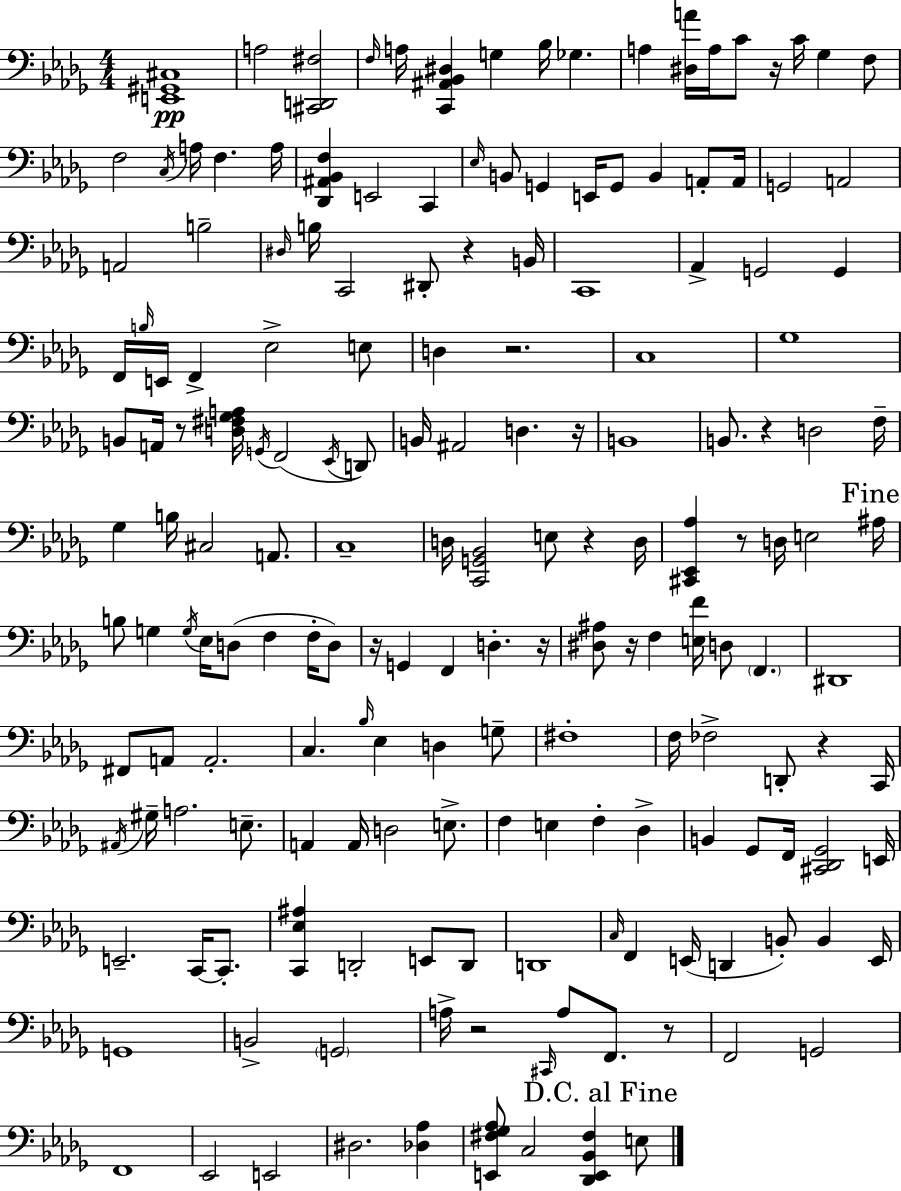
X:1
T:
M:4/4
L:1/8
K:Bbm clef=bass
!pp![=E,,^G,,^C,]8 | =A,4 [^C,,=D,,^F,]4 | {F,/2} =A,/2 [C,,^A,,B,,^D,]2 =G,2 B,/2 _G,3 | =A,2 [^D,=A]/2 =A,/2 C z/2 C/2 G,2 F, |
F,4 {/C,/2} =A,/2 F,3 =A,/2 | [D,,^A,,B,,F,]2 =E,,4 C,,2 | {E,/2} =B,, =G,,2 =E,,/2 =G,, =B,,2 .=A,, =A,,/2 | =G,,4 =A,,4 |
=A,,4 !tenuto!=B,4 | {^D,/2} =B,/2 C,,4 .^D,, z2 =B,,/2 | C,,8 | !accent!A,,2 =G,,4 =G,,2 |
F,,/2 {=B,/2} =E,,/2 !accent!F,,2 !accent!_E,4 =E, | =D,2 z6 | C,8 | G,8 |
=B,, =A,,/2 z [=D,^F,G,=A,]/2 {/=G,,/2} (=F,,4 {/E,,/2} =D,,) | =B,,/2 ^A,,4 =D,3 z/2 | =B,,8 | =B,,3/2 z2 =D,4 !tenuto!F,/2 |
G,2 =B,/2 ^C,4 =A,,3/2 | !tenuto!C,8 | =D,/2 [C,,=G,,B,,]4 =E, z2 =D,/2 | [^C,,E,,A,]2 z =D,/2 =E,4 ^A,/2 "^Fine"|
=B, =G,2 {/=G,/2} E,/2 (=D, F,2 .F,/2 =D,) | z/2 =G,,2 F,,2 .=D,3 z/2 | [^D,^A,] z/2 F,2 [=E,F]/2 =D, F,,3 | ^D,,8 |
^F,, =A,, .=A,,6 | C,3 {B,/2} E,2 =D,2 !tenuto!=G, | .^F,8 | F,/2 !accent!_F,4 .=D,, z2 C,,/2 |
{/^A,,/2} !tenuto!^G,/2 =A,6 !tenuto!=E,3/2 | =A,,2 =A,,/2 =D,4 !accent!=E,3/2 | F,2 =E,2 .F,2 !accent!D,2 | =B,,2 G,, F,,/2 [^C,,D,,G,,]4 =E,,/2 |
!tenuto!=E,,6 C,,/2- .C,,3/2 | [C,,E,^A,]2 .=D,,4 =E,, =D,, | =D,,8 | {C,/2} F,,2 (=E,,/2 =D,,2 .=B,,) =B,,2 =E,,/2 |
=G,,8 | !accent!=B,,4 =G,,4 | !accent!=A,/2 z4 {^C,,/2} =A, F,,3/2 z | F,,4 =G,,4 |
F,,8 | E,,4 =E,,4 | ^D,6 [_D,A,]2 | [=E,,^F,G,A,] C,4 [D,,=E,,B,,^F,]2 =E, "^D.C. al Fine"|]